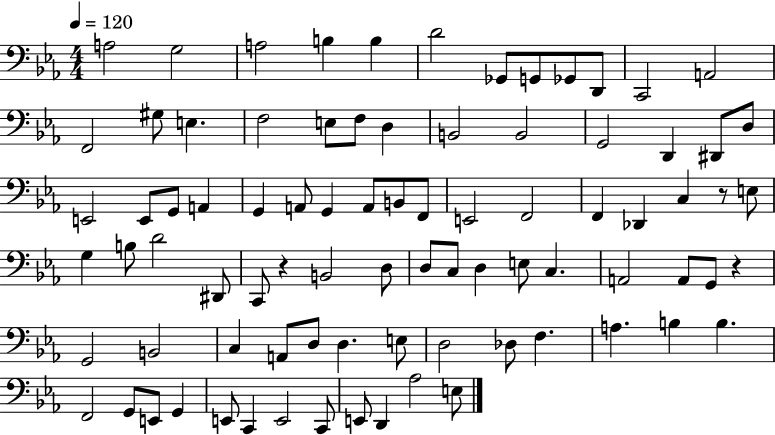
X:1
T:
M:4/4
L:1/8
Q:1/4=120
K:Eb clef=bass
=A,4 G,4 | =A,4 =B,2 =B,2 | D4 _G,, =G,, _G,, D,, | C,,4 =A,,4 |
F,,4 ^G, =E,3 | F,4 =E, F, D,2 | =B,,4 =B,,4 | G,,4 D,,2 ^D,, =D, |
=E,,4 =E,, G,, =A,,2 | G,,2 =A,, G,,2 =A,, =B,, F,, | =E,,4 F,,4 | F,,2 _D,,2 C,2 z =E, |
G,2 =B, D4 ^D,, | C,, z2 =B,,4 D, | D, C, D,2 =E, C,3 | =A,,4 =A,, G,, z2 |
G,,4 =B,,4 | C,2 =A,, D, D,3 =E, | D,4 _D, F,3 | =A,3 =B,2 =B,3 |
F,,4 G,, =E,, G,,2 | =E,, C,,2 =E,,4 C,, | =E,, D,,2 A,4 =E, |]